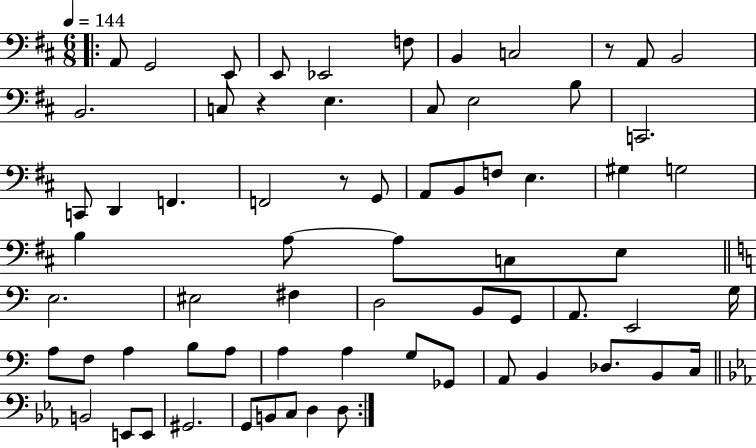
A2/e G2/h E2/e E2/e Eb2/h F3/e B2/q C3/h R/e A2/e B2/h B2/h. C3/e R/q E3/q. C#3/e E3/h B3/e C2/h. C2/e D2/q F2/q. F2/h R/e G2/e A2/e B2/e F3/e E3/q. G#3/q G3/h B3/q A3/e A3/e C3/e E3/e E3/h. E#3/h F#3/q D3/h B2/e G2/e A2/e. E2/h G3/s A3/e F3/e A3/q B3/e A3/e A3/q A3/q G3/e Gb2/e A2/e B2/q Db3/e. B2/e C3/s B2/h E2/e E2/e G#2/h. G2/e B2/e C3/e D3/q D3/e